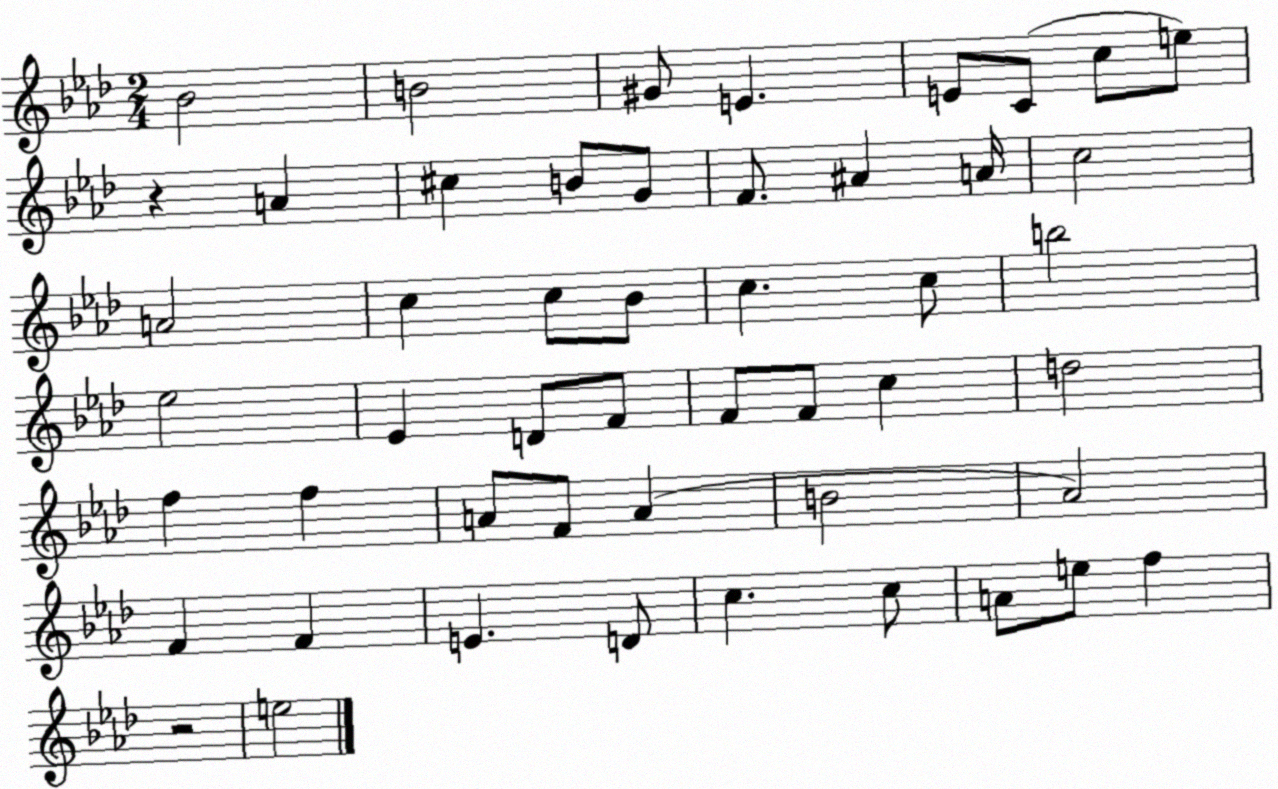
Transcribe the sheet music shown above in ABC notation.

X:1
T:
M:2/4
L:1/8
K:Ab
B4 | =B4 | ^G =E3 | =E (C c =e) |
z2 =A2 | ^c2 =B G | F3/2 ^A2 =A/2 | c4 |
=A4 | c2 c B | c3 c | =b4 |
e4 | E2 =D F | F F c2 | =d4 |
f2 f2 | =A F (=A2 | =B4 | A4) |
F2 F2 | =E3 =D | c3 c | =A =e f2 |
z4 | =e4 |]